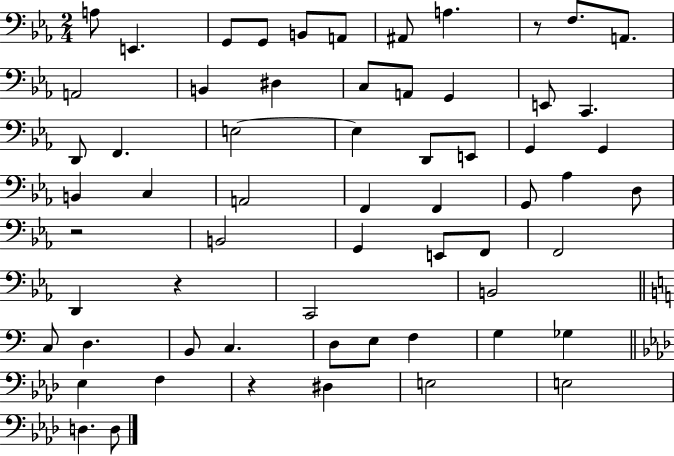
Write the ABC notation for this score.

X:1
T:
M:2/4
L:1/8
K:Eb clef=bass
=A, =E,,3 | G,, G,, =B,, =A,, | ^A,, =A,3 | z F,3/2 =A,,3/2 |
=A,,4 | =B,,2 ^D,2 | C, =A,, G,,2 | =E,, C,,3 |
D,, F,,3 | =E,4- | =E,2 D,, =E,, | G,,2 G,,2 |
=B,,2 C,2 | =A,,4 | F,,2 F,,2 | G,, A,2 D, |
z4 | =B,,4 | G,,2 =E,, F,, | F,,4 |
D,,2 z2 | C,,4 | =B,,4 ||
K:C clef=bass
C, D,3 | B,, C,3 | D, E, F,2 | G,2 _G,2 ||
K:Ab clef=bass
E,2 F,2 | z2 ^D,2 | =E,4 | =E,4 |
=D,3 =D, |]